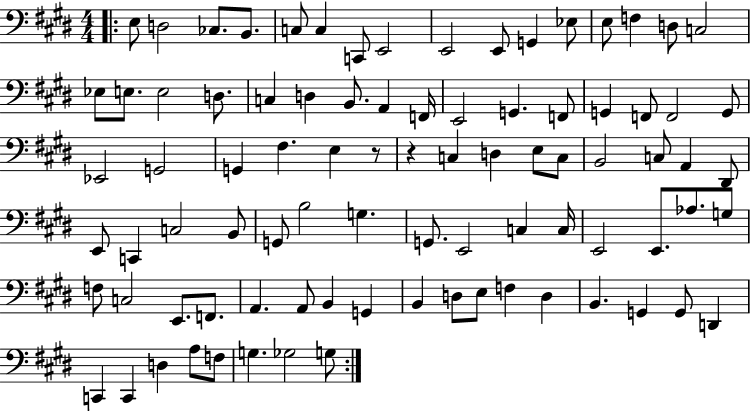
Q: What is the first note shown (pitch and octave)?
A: E3